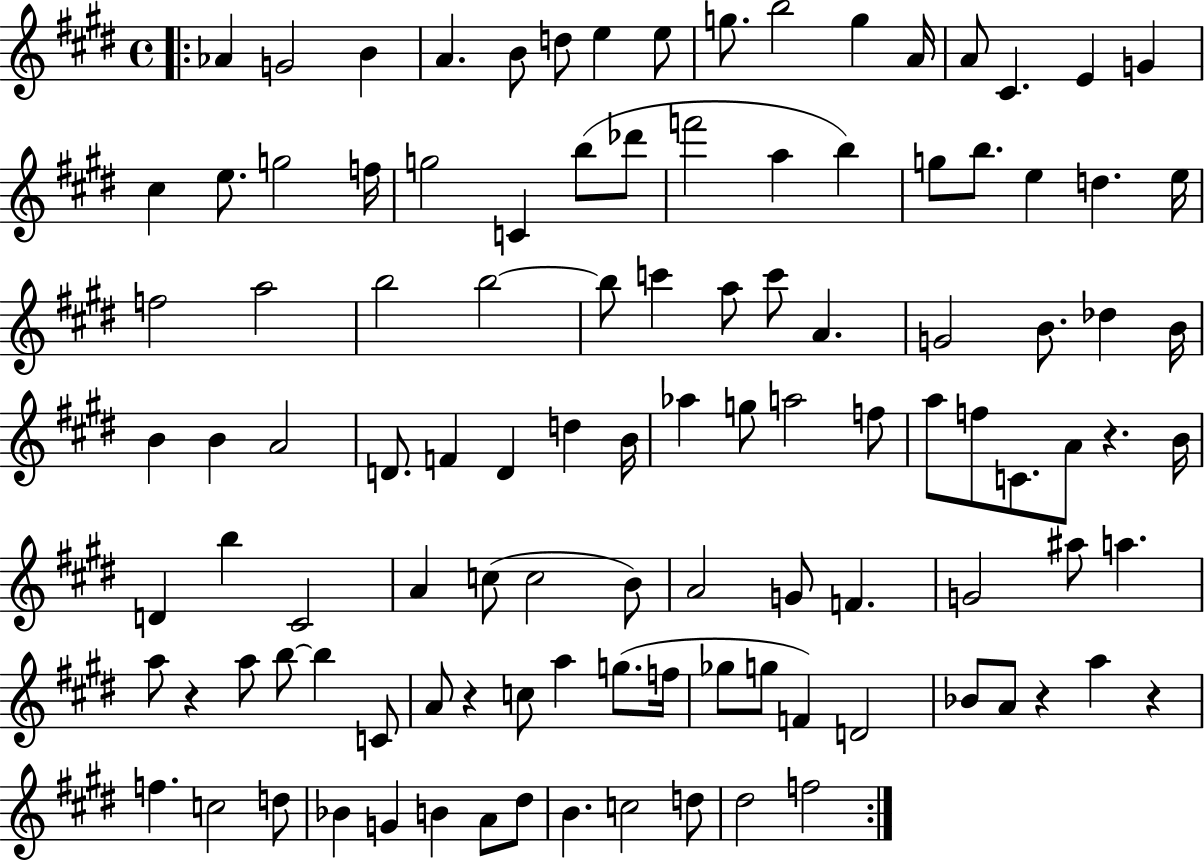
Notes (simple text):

Ab4/q G4/h B4/q A4/q. B4/e D5/e E5/q E5/e G5/e. B5/h G5/q A4/s A4/e C#4/q. E4/q G4/q C#5/q E5/e. G5/h F5/s G5/h C4/q B5/e Db6/e F6/h A5/q B5/q G5/e B5/e. E5/q D5/q. E5/s F5/h A5/h B5/h B5/h B5/e C6/q A5/e C6/e A4/q. G4/h B4/e. Db5/q B4/s B4/q B4/q A4/h D4/e. F4/q D4/q D5/q B4/s Ab5/q G5/e A5/h F5/e A5/e F5/e C4/e. A4/e R/q. B4/s D4/q B5/q C#4/h A4/q C5/e C5/h B4/e A4/h G4/e F4/q. G4/h A#5/e A5/q. A5/e R/q A5/e B5/e B5/q C4/e A4/e R/q C5/e A5/q G5/e. F5/s Gb5/e G5/e F4/q D4/h Bb4/e A4/e R/q A5/q R/q F5/q. C5/h D5/e Bb4/q G4/q B4/q A4/e D#5/e B4/q. C5/h D5/e D#5/h F5/h